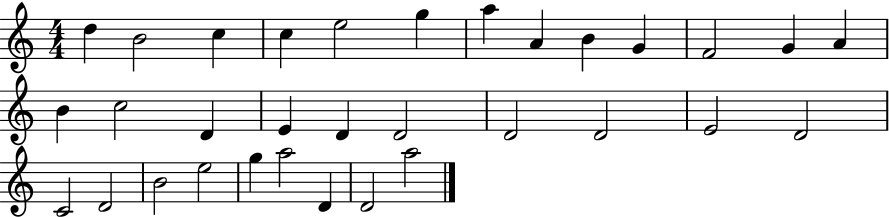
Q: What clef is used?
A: treble